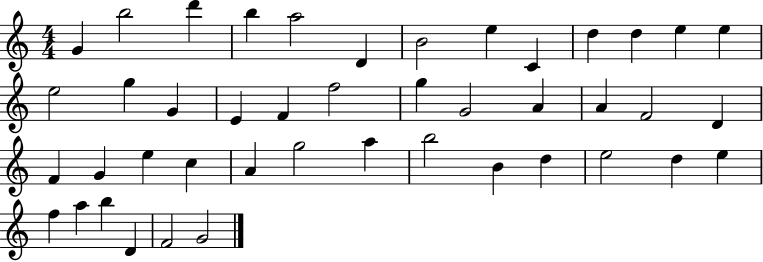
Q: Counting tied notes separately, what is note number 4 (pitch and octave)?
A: B5